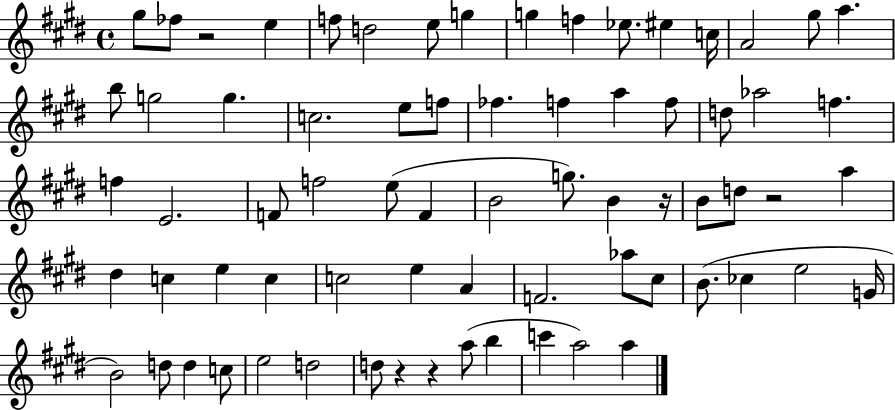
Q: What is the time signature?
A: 4/4